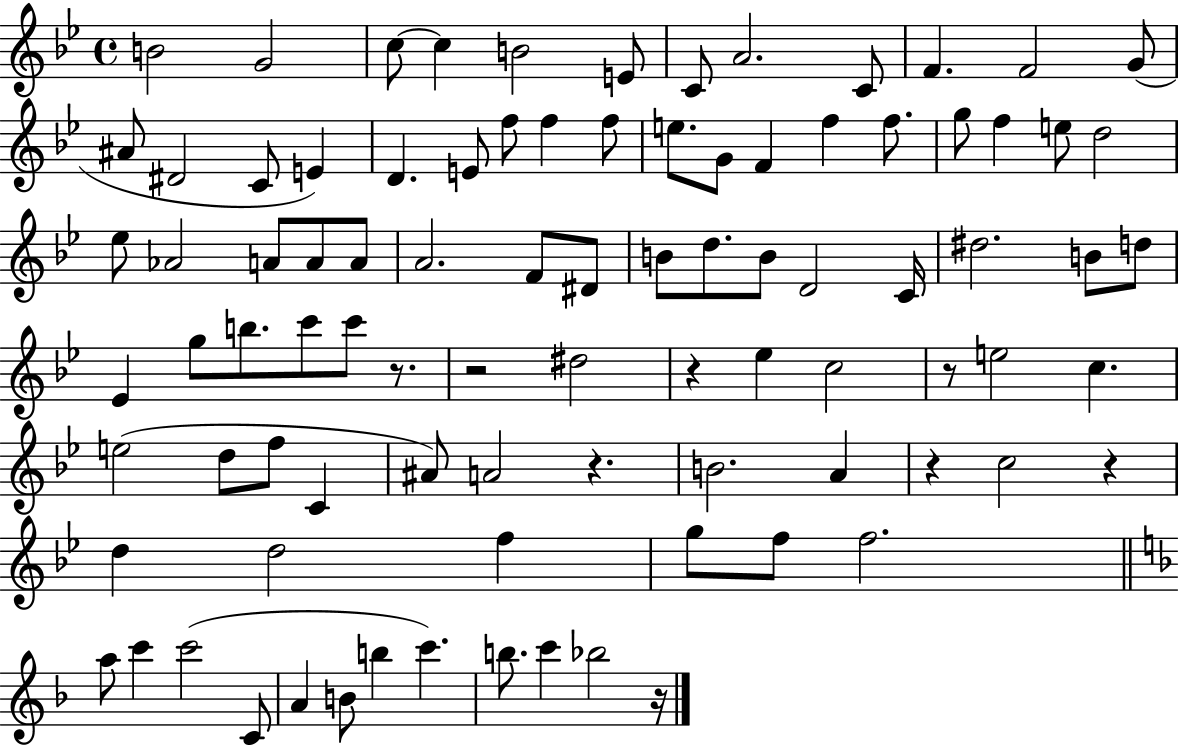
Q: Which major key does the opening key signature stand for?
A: Bb major